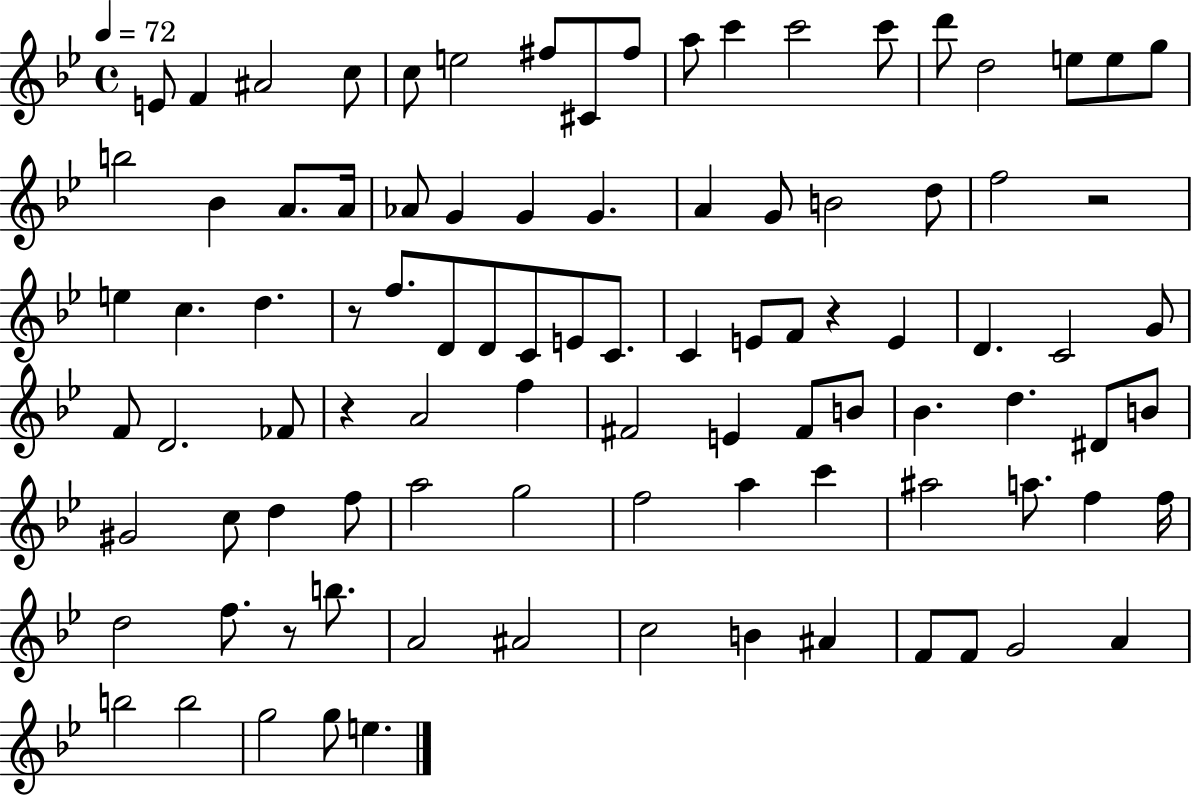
E4/e F4/q A#4/h C5/e C5/e E5/h F#5/e C#4/e F#5/e A5/e C6/q C6/h C6/e D6/e D5/h E5/e E5/e G5/e B5/h Bb4/q A4/e. A4/s Ab4/e G4/q G4/q G4/q. A4/q G4/e B4/h D5/e F5/h R/h E5/q C5/q. D5/q. R/e F5/e. D4/e D4/e C4/e E4/e C4/e. C4/q E4/e F4/e R/q E4/q D4/q. C4/h G4/e F4/e D4/h. Fb4/e R/q A4/h F5/q F#4/h E4/q F#4/e B4/e Bb4/q. D5/q. D#4/e B4/e G#4/h C5/e D5/q F5/e A5/h G5/h F5/h A5/q C6/q A#5/h A5/e. F5/q F5/s D5/h F5/e. R/e B5/e. A4/h A#4/h C5/h B4/q A#4/q F4/e F4/e G4/h A4/q B5/h B5/h G5/h G5/e E5/q.